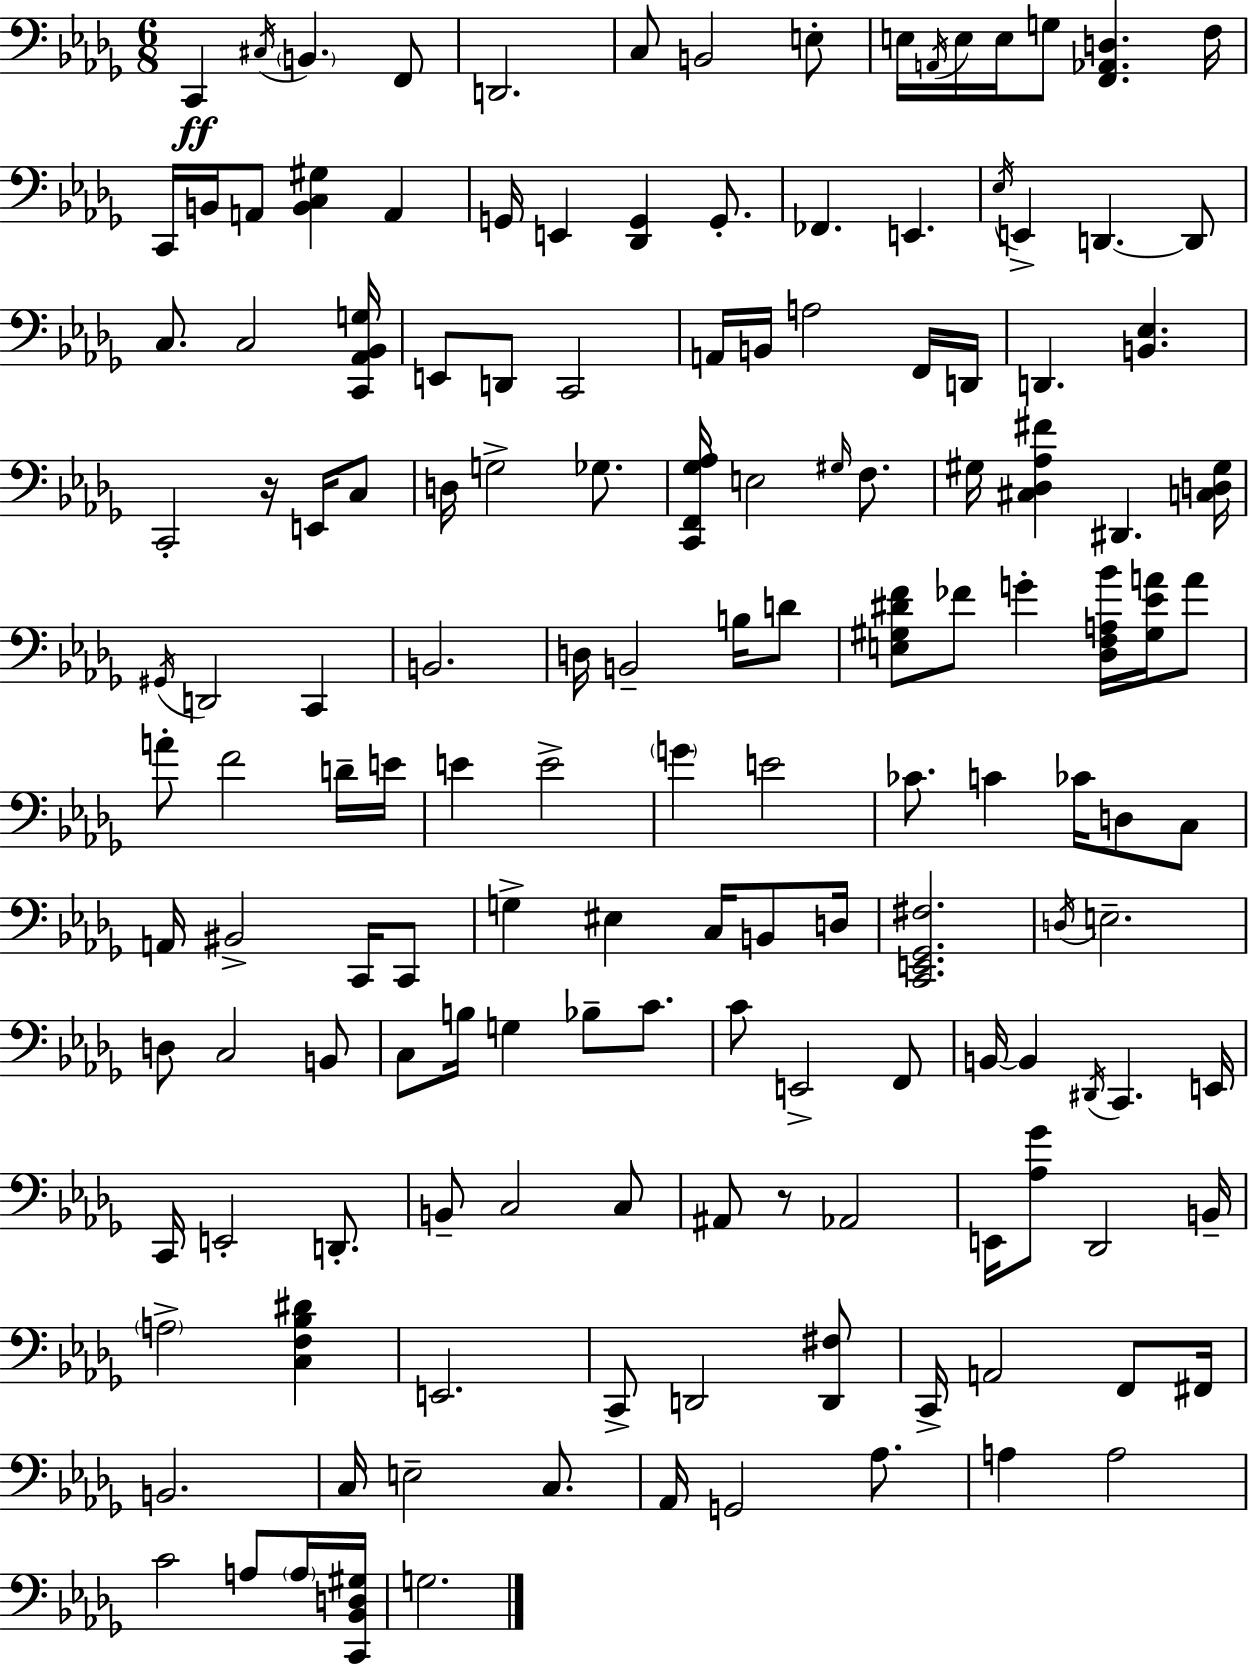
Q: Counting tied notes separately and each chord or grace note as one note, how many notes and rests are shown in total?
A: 150